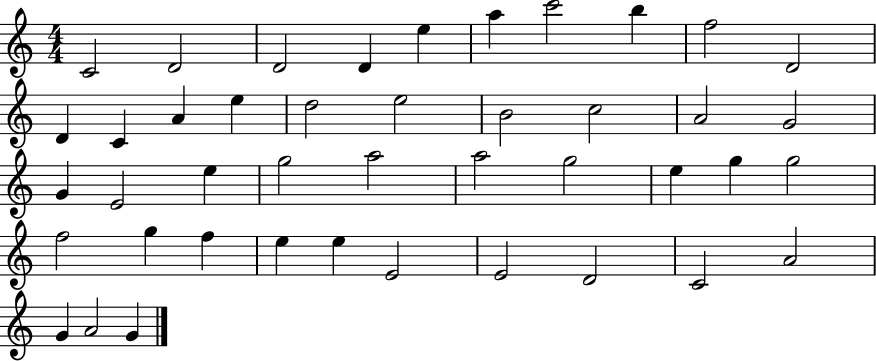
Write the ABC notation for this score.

X:1
T:
M:4/4
L:1/8
K:C
C4 D4 | D4 D2 e2 | a2 c'4 b2 | f4 D4 |
D2 C2 A2 e2 | d4 e4 | B4 c4 | A4 G4 |
G2 E4 e2 | g4 a4 | a4 g4 | e2 g2 g4 |
f4 g2 f2 | e2 e2 E4 | E4 D4 | C4 A4 |
G2 A4 G2 |]